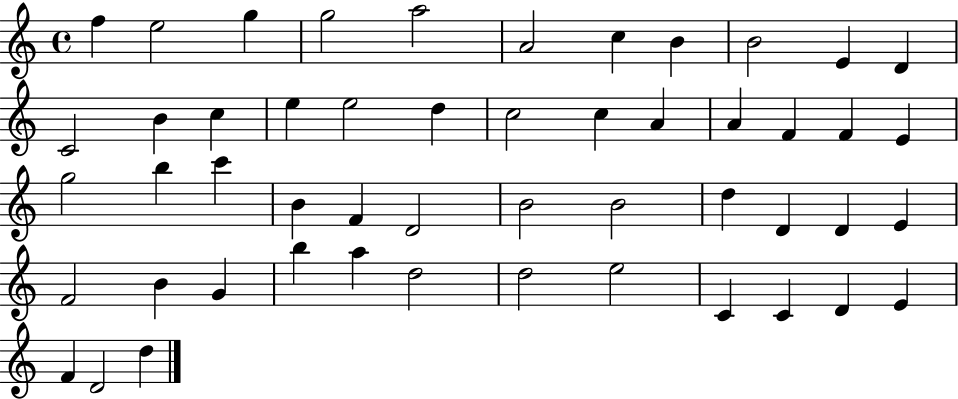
F5/q E5/h G5/q G5/h A5/h A4/h C5/q B4/q B4/h E4/q D4/q C4/h B4/q C5/q E5/q E5/h D5/q C5/h C5/q A4/q A4/q F4/q F4/q E4/q G5/h B5/q C6/q B4/q F4/q D4/h B4/h B4/h D5/q D4/q D4/q E4/q F4/h B4/q G4/q B5/q A5/q D5/h D5/h E5/h C4/q C4/q D4/q E4/q F4/q D4/h D5/q